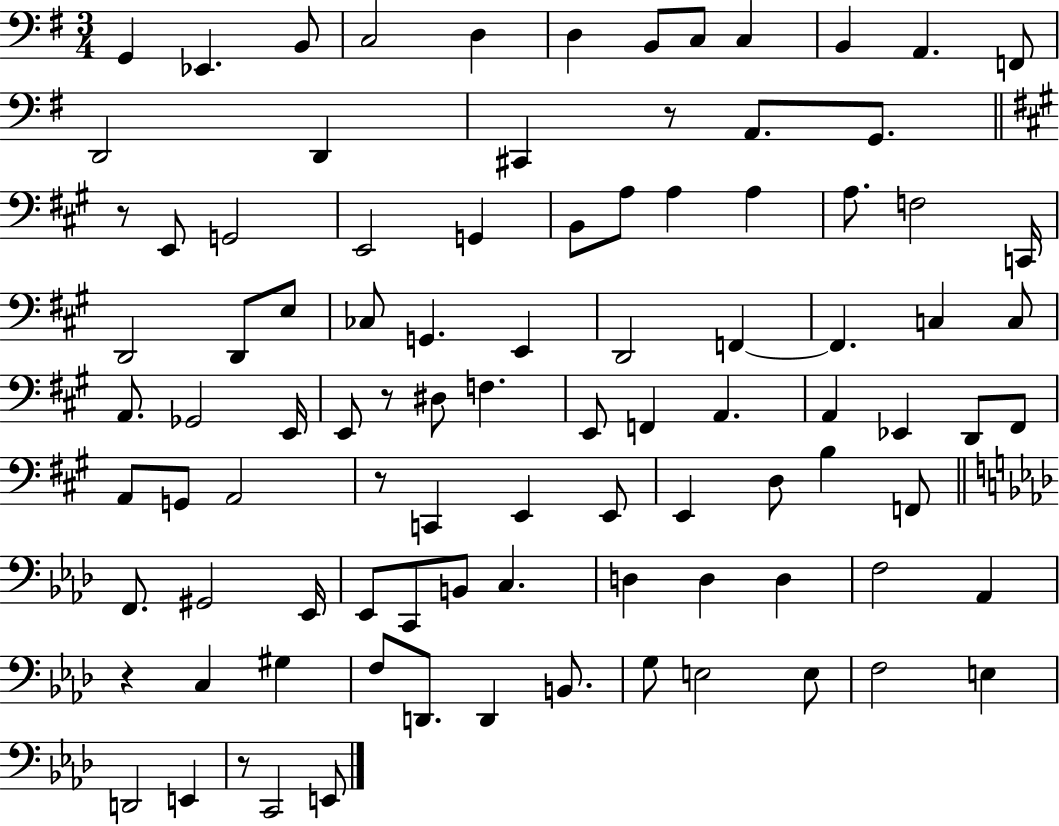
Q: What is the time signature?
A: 3/4